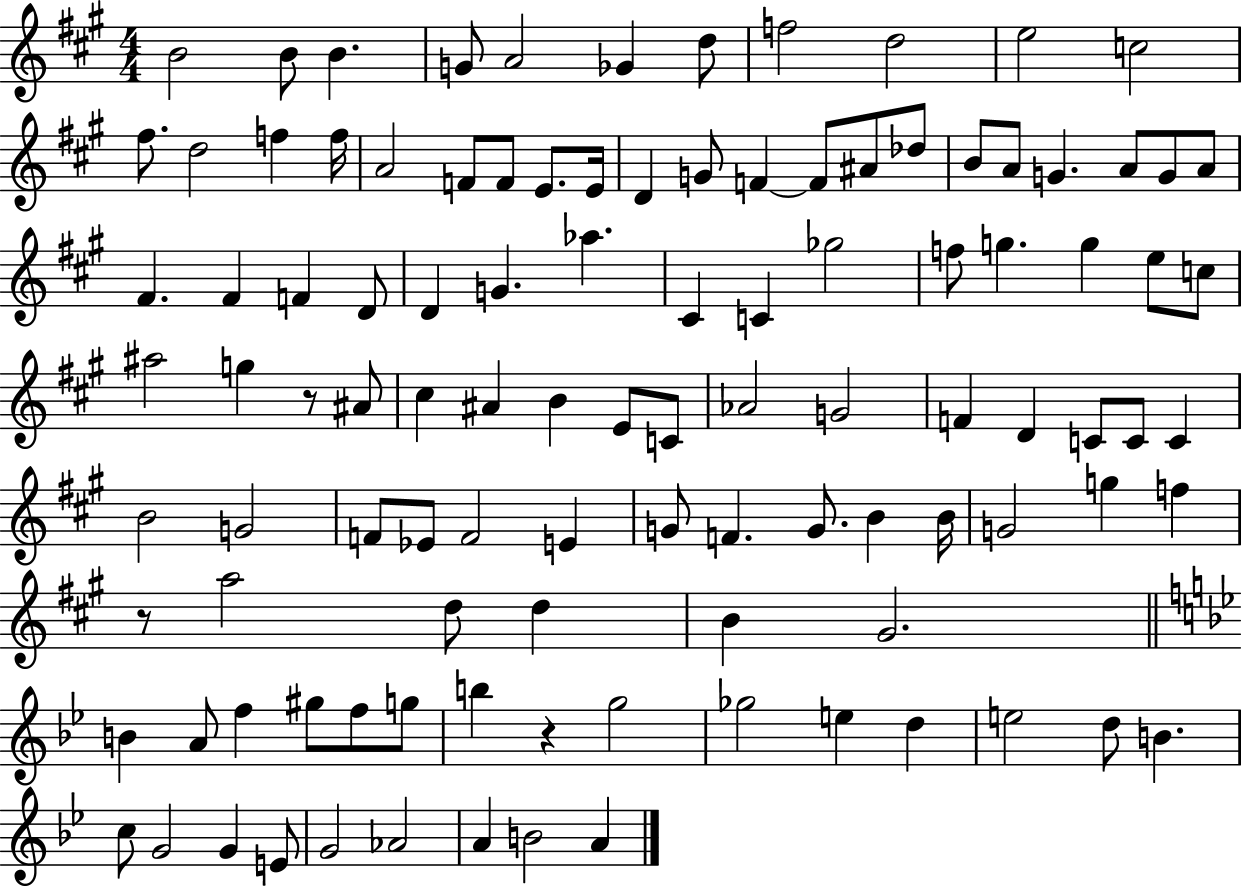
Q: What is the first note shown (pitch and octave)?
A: B4